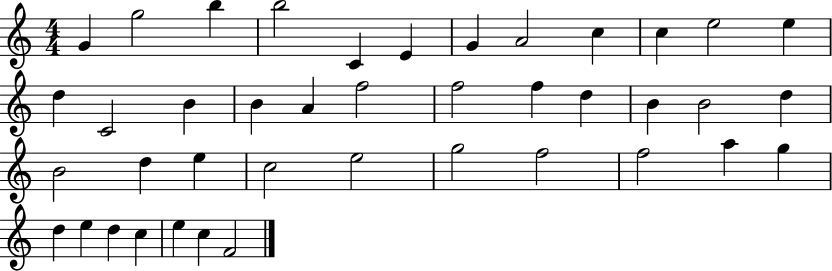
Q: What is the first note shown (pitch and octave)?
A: G4